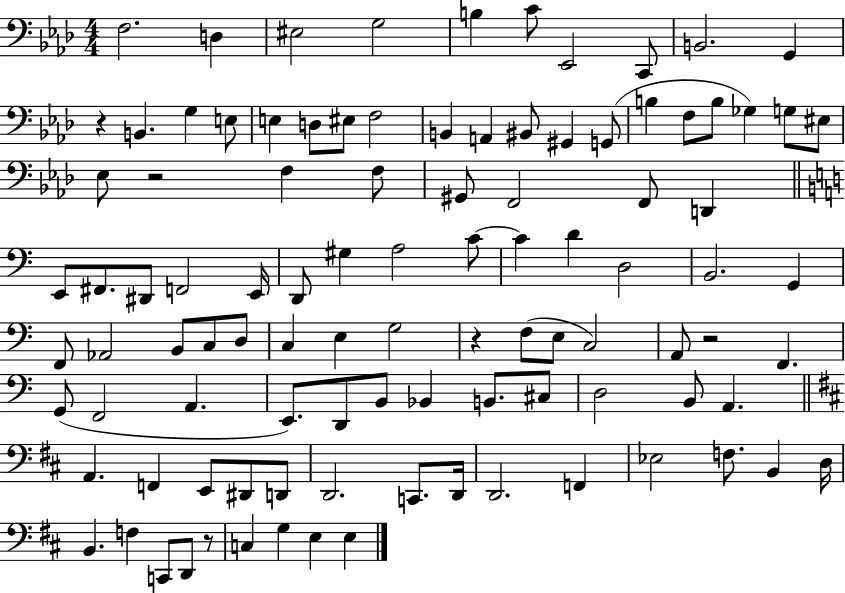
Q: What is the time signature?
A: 4/4